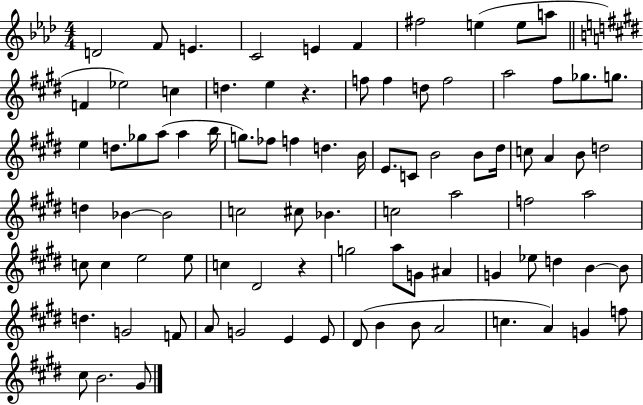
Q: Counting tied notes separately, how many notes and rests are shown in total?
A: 88